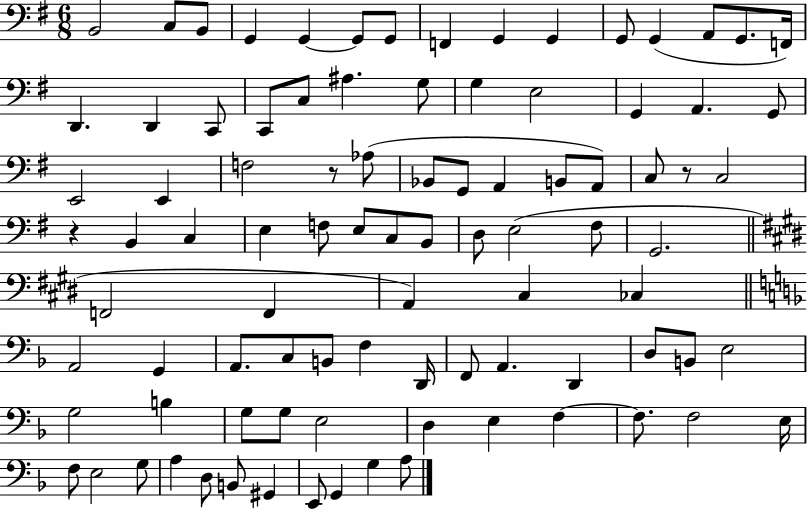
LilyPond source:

{
  \clef bass
  \numericTimeSignature
  \time 6/8
  \key g \major
  b,2 c8 b,8 | g,4 g,4~ g,8 g,8 | f,4 g,4 g,4 | g,8 g,4( a,8 g,8. f,16) | \break d,4. d,4 c,8 | c,8 c8 ais4. g8 | g4 e2 | g,4 a,4. g,8 | \break e,2 e,4 | f2 r8 aes8( | bes,8 g,8 a,4 b,8 a,8) | c8 r8 c2 | \break r4 b,4 c4 | e4 f8 e8 c8 b,8 | d8 e2( fis8 | g,2. | \break \bar "||" \break \key e \major f,2 f,4 | a,4) cis4 ces4 | \bar "||" \break \key f \major a,2 g,4 | a,8. c8 b,8 f4 d,16 | f,8 a,4. d,4 | d8 b,8 e2 | \break g2 b4 | g8 g8 e2 | d4 e4 f4~ | f8. f2 e16 | \break f8 e2 g8 | a4 d8 b,8 gis,4 | e,8 g,4 g4 a8 | \bar "|."
}